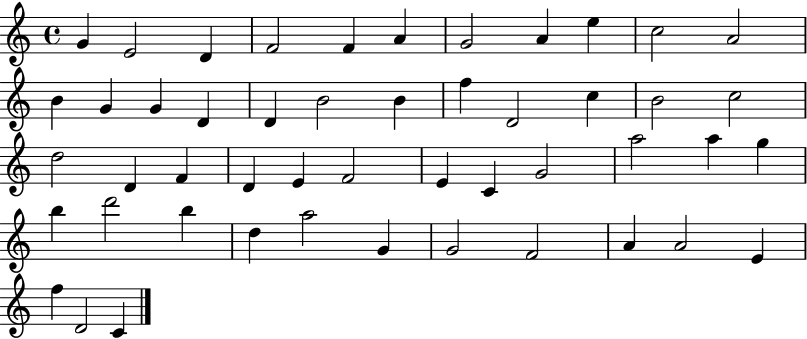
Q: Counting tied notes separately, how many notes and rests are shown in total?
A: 49